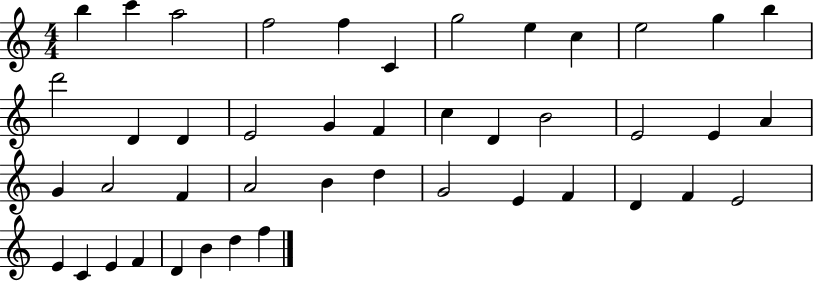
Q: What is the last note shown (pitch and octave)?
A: F5